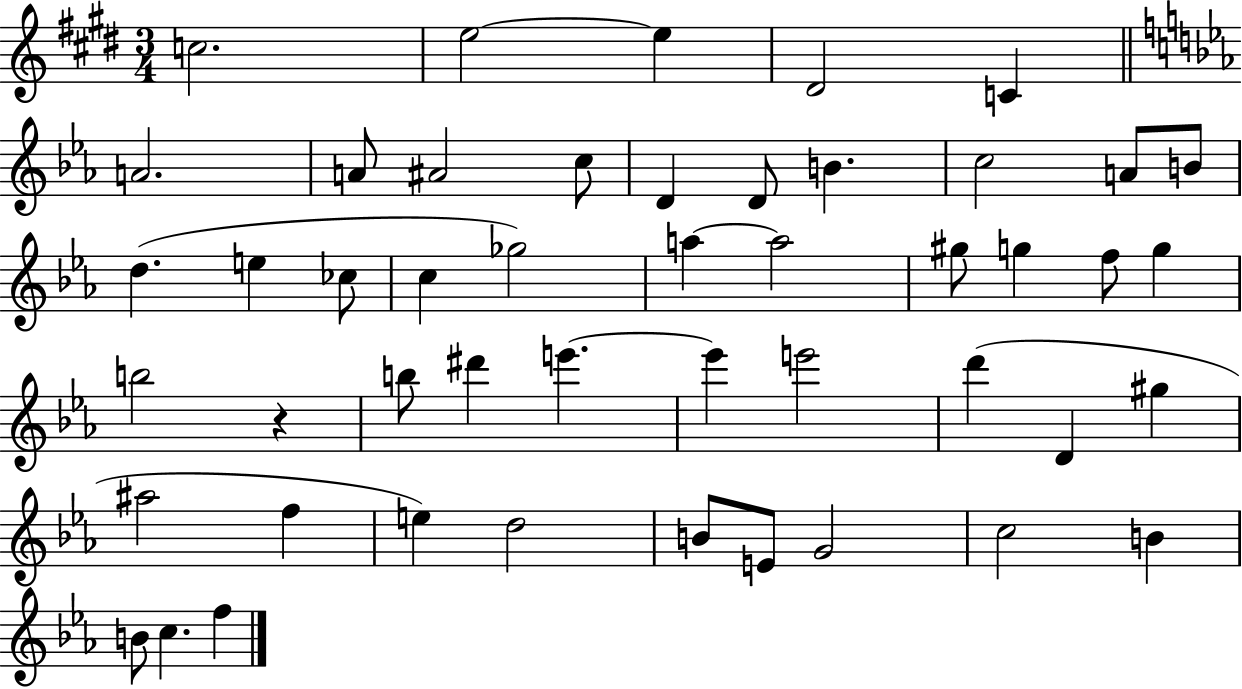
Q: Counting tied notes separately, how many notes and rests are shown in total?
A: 48